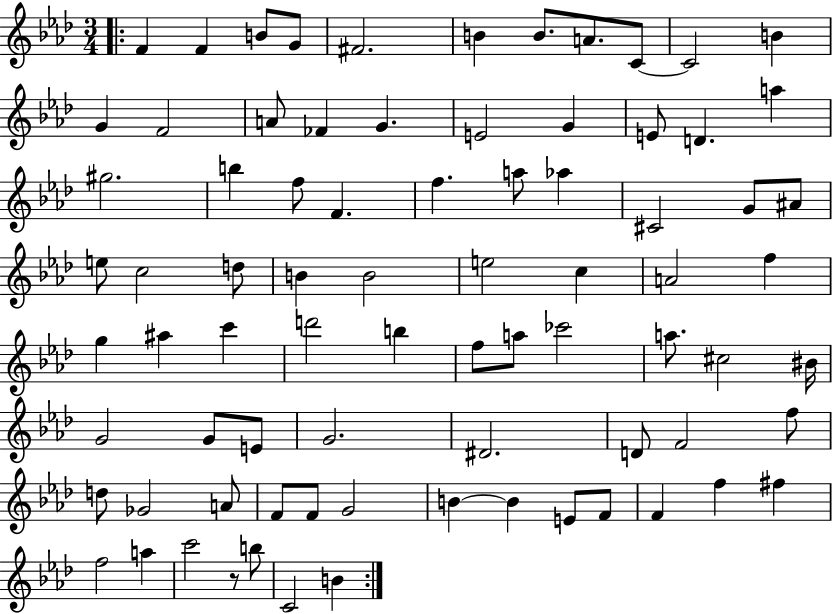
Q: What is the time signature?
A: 3/4